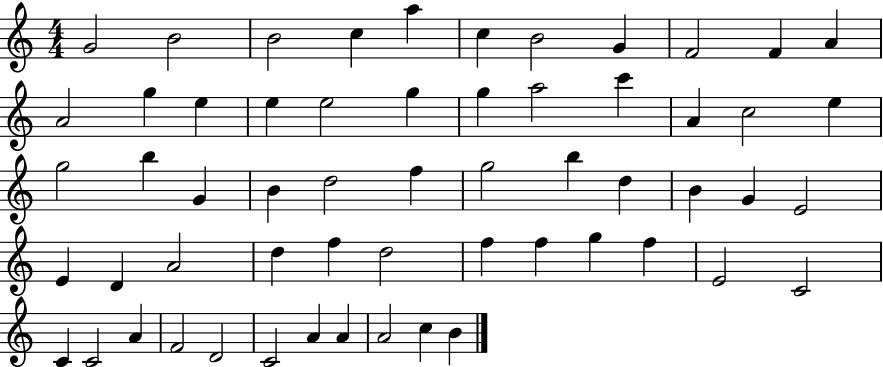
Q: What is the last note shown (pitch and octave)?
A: B4